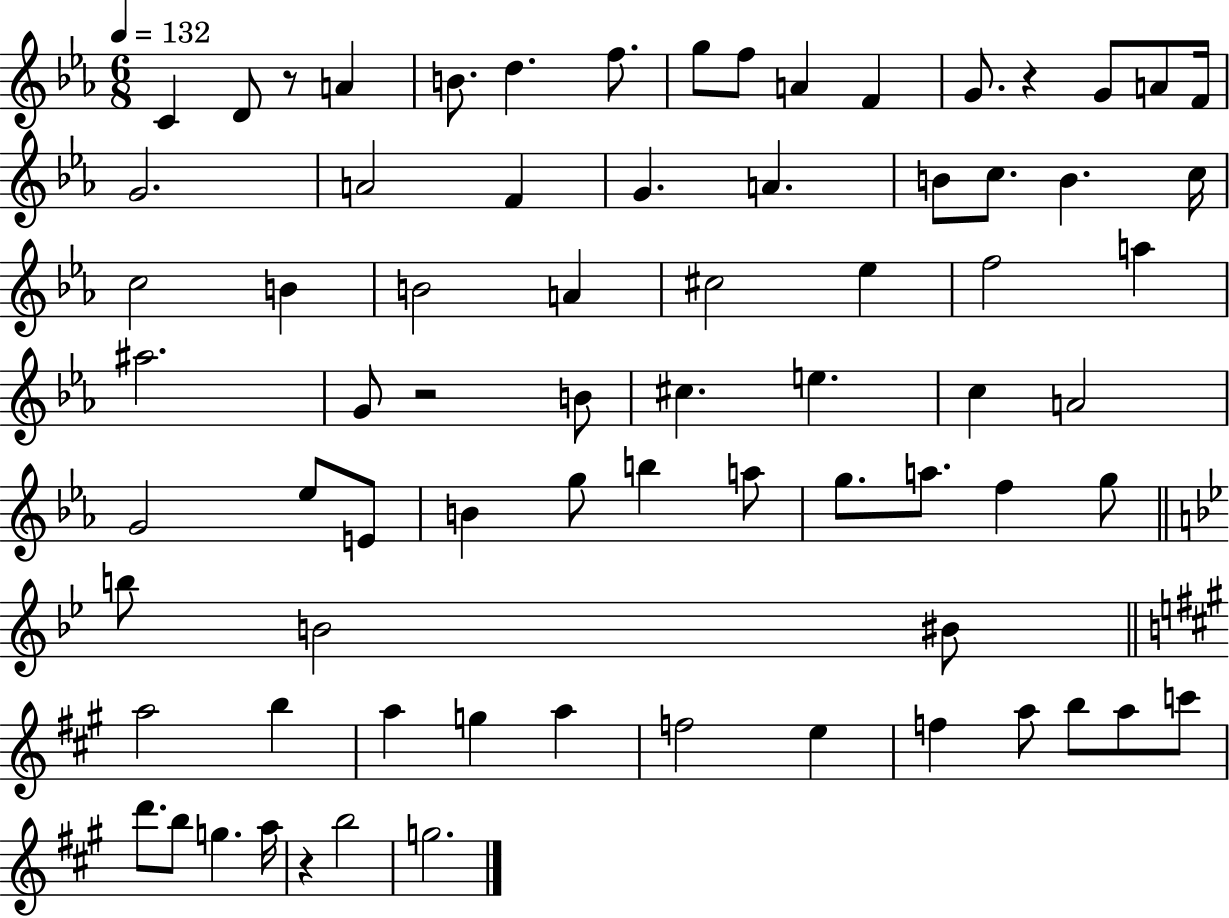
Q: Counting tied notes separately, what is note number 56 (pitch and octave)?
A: G5